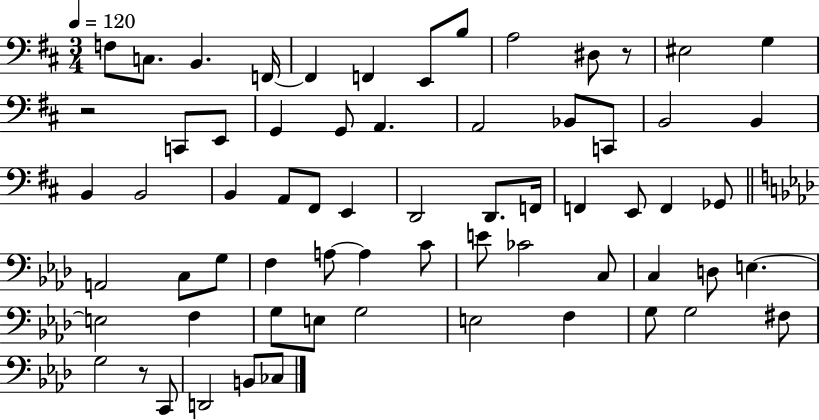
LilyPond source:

{
  \clef bass
  \numericTimeSignature
  \time 3/4
  \key d \major
  \tempo 4 = 120
  f8 c8. b,4. f,16~ | f,4 f,4 e,8 b8 | a2 dis8 r8 | eis2 g4 | \break r2 c,8 e,8 | g,4 g,8 a,4. | a,2 bes,8 c,8 | b,2 b,4 | \break b,4 b,2 | b,4 a,8 fis,8 e,4 | d,2 d,8. f,16 | f,4 e,8 f,4 ges,8 | \break \bar "||" \break \key aes \major a,2 c8 g8 | f4 a8~ a4 c'8 | e'8 ces'2 c8 | c4 d8 e4.~ | \break e2 f4 | g8 e8 g2 | e2 f4 | g8 g2 fis8 | \break g2 r8 c,8 | d,2 b,8 ces8 | \bar "|."
}